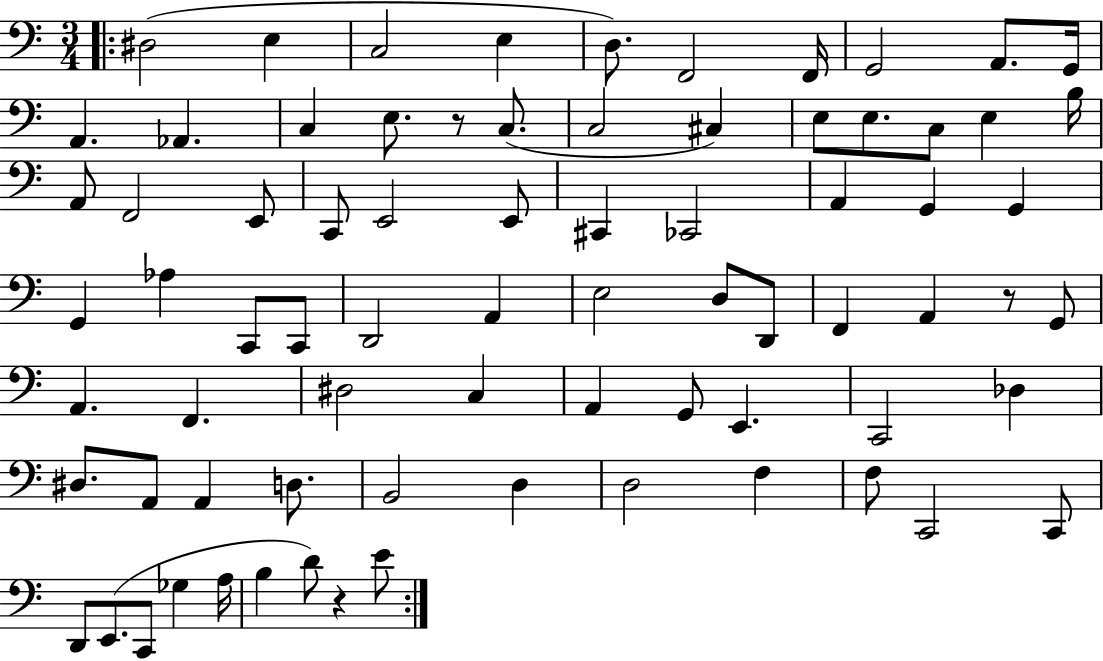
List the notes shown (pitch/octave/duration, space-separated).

D#3/h E3/q C3/h E3/q D3/e. F2/h F2/s G2/h A2/e. G2/s A2/q. Ab2/q. C3/q E3/e. R/e C3/e. C3/h C#3/q E3/e E3/e. C3/e E3/q B3/s A2/e F2/h E2/e C2/e E2/h E2/e C#2/q Cb2/h A2/q G2/q G2/q G2/q Ab3/q C2/e C2/e D2/h A2/q E3/h D3/e D2/e F2/q A2/q R/e G2/e A2/q. F2/q. D#3/h C3/q A2/q G2/e E2/q. C2/h Db3/q D#3/e. A2/e A2/q D3/e. B2/h D3/q D3/h F3/q F3/e C2/h C2/e D2/e E2/e. C2/e Gb3/q A3/s B3/q D4/e R/q E4/e